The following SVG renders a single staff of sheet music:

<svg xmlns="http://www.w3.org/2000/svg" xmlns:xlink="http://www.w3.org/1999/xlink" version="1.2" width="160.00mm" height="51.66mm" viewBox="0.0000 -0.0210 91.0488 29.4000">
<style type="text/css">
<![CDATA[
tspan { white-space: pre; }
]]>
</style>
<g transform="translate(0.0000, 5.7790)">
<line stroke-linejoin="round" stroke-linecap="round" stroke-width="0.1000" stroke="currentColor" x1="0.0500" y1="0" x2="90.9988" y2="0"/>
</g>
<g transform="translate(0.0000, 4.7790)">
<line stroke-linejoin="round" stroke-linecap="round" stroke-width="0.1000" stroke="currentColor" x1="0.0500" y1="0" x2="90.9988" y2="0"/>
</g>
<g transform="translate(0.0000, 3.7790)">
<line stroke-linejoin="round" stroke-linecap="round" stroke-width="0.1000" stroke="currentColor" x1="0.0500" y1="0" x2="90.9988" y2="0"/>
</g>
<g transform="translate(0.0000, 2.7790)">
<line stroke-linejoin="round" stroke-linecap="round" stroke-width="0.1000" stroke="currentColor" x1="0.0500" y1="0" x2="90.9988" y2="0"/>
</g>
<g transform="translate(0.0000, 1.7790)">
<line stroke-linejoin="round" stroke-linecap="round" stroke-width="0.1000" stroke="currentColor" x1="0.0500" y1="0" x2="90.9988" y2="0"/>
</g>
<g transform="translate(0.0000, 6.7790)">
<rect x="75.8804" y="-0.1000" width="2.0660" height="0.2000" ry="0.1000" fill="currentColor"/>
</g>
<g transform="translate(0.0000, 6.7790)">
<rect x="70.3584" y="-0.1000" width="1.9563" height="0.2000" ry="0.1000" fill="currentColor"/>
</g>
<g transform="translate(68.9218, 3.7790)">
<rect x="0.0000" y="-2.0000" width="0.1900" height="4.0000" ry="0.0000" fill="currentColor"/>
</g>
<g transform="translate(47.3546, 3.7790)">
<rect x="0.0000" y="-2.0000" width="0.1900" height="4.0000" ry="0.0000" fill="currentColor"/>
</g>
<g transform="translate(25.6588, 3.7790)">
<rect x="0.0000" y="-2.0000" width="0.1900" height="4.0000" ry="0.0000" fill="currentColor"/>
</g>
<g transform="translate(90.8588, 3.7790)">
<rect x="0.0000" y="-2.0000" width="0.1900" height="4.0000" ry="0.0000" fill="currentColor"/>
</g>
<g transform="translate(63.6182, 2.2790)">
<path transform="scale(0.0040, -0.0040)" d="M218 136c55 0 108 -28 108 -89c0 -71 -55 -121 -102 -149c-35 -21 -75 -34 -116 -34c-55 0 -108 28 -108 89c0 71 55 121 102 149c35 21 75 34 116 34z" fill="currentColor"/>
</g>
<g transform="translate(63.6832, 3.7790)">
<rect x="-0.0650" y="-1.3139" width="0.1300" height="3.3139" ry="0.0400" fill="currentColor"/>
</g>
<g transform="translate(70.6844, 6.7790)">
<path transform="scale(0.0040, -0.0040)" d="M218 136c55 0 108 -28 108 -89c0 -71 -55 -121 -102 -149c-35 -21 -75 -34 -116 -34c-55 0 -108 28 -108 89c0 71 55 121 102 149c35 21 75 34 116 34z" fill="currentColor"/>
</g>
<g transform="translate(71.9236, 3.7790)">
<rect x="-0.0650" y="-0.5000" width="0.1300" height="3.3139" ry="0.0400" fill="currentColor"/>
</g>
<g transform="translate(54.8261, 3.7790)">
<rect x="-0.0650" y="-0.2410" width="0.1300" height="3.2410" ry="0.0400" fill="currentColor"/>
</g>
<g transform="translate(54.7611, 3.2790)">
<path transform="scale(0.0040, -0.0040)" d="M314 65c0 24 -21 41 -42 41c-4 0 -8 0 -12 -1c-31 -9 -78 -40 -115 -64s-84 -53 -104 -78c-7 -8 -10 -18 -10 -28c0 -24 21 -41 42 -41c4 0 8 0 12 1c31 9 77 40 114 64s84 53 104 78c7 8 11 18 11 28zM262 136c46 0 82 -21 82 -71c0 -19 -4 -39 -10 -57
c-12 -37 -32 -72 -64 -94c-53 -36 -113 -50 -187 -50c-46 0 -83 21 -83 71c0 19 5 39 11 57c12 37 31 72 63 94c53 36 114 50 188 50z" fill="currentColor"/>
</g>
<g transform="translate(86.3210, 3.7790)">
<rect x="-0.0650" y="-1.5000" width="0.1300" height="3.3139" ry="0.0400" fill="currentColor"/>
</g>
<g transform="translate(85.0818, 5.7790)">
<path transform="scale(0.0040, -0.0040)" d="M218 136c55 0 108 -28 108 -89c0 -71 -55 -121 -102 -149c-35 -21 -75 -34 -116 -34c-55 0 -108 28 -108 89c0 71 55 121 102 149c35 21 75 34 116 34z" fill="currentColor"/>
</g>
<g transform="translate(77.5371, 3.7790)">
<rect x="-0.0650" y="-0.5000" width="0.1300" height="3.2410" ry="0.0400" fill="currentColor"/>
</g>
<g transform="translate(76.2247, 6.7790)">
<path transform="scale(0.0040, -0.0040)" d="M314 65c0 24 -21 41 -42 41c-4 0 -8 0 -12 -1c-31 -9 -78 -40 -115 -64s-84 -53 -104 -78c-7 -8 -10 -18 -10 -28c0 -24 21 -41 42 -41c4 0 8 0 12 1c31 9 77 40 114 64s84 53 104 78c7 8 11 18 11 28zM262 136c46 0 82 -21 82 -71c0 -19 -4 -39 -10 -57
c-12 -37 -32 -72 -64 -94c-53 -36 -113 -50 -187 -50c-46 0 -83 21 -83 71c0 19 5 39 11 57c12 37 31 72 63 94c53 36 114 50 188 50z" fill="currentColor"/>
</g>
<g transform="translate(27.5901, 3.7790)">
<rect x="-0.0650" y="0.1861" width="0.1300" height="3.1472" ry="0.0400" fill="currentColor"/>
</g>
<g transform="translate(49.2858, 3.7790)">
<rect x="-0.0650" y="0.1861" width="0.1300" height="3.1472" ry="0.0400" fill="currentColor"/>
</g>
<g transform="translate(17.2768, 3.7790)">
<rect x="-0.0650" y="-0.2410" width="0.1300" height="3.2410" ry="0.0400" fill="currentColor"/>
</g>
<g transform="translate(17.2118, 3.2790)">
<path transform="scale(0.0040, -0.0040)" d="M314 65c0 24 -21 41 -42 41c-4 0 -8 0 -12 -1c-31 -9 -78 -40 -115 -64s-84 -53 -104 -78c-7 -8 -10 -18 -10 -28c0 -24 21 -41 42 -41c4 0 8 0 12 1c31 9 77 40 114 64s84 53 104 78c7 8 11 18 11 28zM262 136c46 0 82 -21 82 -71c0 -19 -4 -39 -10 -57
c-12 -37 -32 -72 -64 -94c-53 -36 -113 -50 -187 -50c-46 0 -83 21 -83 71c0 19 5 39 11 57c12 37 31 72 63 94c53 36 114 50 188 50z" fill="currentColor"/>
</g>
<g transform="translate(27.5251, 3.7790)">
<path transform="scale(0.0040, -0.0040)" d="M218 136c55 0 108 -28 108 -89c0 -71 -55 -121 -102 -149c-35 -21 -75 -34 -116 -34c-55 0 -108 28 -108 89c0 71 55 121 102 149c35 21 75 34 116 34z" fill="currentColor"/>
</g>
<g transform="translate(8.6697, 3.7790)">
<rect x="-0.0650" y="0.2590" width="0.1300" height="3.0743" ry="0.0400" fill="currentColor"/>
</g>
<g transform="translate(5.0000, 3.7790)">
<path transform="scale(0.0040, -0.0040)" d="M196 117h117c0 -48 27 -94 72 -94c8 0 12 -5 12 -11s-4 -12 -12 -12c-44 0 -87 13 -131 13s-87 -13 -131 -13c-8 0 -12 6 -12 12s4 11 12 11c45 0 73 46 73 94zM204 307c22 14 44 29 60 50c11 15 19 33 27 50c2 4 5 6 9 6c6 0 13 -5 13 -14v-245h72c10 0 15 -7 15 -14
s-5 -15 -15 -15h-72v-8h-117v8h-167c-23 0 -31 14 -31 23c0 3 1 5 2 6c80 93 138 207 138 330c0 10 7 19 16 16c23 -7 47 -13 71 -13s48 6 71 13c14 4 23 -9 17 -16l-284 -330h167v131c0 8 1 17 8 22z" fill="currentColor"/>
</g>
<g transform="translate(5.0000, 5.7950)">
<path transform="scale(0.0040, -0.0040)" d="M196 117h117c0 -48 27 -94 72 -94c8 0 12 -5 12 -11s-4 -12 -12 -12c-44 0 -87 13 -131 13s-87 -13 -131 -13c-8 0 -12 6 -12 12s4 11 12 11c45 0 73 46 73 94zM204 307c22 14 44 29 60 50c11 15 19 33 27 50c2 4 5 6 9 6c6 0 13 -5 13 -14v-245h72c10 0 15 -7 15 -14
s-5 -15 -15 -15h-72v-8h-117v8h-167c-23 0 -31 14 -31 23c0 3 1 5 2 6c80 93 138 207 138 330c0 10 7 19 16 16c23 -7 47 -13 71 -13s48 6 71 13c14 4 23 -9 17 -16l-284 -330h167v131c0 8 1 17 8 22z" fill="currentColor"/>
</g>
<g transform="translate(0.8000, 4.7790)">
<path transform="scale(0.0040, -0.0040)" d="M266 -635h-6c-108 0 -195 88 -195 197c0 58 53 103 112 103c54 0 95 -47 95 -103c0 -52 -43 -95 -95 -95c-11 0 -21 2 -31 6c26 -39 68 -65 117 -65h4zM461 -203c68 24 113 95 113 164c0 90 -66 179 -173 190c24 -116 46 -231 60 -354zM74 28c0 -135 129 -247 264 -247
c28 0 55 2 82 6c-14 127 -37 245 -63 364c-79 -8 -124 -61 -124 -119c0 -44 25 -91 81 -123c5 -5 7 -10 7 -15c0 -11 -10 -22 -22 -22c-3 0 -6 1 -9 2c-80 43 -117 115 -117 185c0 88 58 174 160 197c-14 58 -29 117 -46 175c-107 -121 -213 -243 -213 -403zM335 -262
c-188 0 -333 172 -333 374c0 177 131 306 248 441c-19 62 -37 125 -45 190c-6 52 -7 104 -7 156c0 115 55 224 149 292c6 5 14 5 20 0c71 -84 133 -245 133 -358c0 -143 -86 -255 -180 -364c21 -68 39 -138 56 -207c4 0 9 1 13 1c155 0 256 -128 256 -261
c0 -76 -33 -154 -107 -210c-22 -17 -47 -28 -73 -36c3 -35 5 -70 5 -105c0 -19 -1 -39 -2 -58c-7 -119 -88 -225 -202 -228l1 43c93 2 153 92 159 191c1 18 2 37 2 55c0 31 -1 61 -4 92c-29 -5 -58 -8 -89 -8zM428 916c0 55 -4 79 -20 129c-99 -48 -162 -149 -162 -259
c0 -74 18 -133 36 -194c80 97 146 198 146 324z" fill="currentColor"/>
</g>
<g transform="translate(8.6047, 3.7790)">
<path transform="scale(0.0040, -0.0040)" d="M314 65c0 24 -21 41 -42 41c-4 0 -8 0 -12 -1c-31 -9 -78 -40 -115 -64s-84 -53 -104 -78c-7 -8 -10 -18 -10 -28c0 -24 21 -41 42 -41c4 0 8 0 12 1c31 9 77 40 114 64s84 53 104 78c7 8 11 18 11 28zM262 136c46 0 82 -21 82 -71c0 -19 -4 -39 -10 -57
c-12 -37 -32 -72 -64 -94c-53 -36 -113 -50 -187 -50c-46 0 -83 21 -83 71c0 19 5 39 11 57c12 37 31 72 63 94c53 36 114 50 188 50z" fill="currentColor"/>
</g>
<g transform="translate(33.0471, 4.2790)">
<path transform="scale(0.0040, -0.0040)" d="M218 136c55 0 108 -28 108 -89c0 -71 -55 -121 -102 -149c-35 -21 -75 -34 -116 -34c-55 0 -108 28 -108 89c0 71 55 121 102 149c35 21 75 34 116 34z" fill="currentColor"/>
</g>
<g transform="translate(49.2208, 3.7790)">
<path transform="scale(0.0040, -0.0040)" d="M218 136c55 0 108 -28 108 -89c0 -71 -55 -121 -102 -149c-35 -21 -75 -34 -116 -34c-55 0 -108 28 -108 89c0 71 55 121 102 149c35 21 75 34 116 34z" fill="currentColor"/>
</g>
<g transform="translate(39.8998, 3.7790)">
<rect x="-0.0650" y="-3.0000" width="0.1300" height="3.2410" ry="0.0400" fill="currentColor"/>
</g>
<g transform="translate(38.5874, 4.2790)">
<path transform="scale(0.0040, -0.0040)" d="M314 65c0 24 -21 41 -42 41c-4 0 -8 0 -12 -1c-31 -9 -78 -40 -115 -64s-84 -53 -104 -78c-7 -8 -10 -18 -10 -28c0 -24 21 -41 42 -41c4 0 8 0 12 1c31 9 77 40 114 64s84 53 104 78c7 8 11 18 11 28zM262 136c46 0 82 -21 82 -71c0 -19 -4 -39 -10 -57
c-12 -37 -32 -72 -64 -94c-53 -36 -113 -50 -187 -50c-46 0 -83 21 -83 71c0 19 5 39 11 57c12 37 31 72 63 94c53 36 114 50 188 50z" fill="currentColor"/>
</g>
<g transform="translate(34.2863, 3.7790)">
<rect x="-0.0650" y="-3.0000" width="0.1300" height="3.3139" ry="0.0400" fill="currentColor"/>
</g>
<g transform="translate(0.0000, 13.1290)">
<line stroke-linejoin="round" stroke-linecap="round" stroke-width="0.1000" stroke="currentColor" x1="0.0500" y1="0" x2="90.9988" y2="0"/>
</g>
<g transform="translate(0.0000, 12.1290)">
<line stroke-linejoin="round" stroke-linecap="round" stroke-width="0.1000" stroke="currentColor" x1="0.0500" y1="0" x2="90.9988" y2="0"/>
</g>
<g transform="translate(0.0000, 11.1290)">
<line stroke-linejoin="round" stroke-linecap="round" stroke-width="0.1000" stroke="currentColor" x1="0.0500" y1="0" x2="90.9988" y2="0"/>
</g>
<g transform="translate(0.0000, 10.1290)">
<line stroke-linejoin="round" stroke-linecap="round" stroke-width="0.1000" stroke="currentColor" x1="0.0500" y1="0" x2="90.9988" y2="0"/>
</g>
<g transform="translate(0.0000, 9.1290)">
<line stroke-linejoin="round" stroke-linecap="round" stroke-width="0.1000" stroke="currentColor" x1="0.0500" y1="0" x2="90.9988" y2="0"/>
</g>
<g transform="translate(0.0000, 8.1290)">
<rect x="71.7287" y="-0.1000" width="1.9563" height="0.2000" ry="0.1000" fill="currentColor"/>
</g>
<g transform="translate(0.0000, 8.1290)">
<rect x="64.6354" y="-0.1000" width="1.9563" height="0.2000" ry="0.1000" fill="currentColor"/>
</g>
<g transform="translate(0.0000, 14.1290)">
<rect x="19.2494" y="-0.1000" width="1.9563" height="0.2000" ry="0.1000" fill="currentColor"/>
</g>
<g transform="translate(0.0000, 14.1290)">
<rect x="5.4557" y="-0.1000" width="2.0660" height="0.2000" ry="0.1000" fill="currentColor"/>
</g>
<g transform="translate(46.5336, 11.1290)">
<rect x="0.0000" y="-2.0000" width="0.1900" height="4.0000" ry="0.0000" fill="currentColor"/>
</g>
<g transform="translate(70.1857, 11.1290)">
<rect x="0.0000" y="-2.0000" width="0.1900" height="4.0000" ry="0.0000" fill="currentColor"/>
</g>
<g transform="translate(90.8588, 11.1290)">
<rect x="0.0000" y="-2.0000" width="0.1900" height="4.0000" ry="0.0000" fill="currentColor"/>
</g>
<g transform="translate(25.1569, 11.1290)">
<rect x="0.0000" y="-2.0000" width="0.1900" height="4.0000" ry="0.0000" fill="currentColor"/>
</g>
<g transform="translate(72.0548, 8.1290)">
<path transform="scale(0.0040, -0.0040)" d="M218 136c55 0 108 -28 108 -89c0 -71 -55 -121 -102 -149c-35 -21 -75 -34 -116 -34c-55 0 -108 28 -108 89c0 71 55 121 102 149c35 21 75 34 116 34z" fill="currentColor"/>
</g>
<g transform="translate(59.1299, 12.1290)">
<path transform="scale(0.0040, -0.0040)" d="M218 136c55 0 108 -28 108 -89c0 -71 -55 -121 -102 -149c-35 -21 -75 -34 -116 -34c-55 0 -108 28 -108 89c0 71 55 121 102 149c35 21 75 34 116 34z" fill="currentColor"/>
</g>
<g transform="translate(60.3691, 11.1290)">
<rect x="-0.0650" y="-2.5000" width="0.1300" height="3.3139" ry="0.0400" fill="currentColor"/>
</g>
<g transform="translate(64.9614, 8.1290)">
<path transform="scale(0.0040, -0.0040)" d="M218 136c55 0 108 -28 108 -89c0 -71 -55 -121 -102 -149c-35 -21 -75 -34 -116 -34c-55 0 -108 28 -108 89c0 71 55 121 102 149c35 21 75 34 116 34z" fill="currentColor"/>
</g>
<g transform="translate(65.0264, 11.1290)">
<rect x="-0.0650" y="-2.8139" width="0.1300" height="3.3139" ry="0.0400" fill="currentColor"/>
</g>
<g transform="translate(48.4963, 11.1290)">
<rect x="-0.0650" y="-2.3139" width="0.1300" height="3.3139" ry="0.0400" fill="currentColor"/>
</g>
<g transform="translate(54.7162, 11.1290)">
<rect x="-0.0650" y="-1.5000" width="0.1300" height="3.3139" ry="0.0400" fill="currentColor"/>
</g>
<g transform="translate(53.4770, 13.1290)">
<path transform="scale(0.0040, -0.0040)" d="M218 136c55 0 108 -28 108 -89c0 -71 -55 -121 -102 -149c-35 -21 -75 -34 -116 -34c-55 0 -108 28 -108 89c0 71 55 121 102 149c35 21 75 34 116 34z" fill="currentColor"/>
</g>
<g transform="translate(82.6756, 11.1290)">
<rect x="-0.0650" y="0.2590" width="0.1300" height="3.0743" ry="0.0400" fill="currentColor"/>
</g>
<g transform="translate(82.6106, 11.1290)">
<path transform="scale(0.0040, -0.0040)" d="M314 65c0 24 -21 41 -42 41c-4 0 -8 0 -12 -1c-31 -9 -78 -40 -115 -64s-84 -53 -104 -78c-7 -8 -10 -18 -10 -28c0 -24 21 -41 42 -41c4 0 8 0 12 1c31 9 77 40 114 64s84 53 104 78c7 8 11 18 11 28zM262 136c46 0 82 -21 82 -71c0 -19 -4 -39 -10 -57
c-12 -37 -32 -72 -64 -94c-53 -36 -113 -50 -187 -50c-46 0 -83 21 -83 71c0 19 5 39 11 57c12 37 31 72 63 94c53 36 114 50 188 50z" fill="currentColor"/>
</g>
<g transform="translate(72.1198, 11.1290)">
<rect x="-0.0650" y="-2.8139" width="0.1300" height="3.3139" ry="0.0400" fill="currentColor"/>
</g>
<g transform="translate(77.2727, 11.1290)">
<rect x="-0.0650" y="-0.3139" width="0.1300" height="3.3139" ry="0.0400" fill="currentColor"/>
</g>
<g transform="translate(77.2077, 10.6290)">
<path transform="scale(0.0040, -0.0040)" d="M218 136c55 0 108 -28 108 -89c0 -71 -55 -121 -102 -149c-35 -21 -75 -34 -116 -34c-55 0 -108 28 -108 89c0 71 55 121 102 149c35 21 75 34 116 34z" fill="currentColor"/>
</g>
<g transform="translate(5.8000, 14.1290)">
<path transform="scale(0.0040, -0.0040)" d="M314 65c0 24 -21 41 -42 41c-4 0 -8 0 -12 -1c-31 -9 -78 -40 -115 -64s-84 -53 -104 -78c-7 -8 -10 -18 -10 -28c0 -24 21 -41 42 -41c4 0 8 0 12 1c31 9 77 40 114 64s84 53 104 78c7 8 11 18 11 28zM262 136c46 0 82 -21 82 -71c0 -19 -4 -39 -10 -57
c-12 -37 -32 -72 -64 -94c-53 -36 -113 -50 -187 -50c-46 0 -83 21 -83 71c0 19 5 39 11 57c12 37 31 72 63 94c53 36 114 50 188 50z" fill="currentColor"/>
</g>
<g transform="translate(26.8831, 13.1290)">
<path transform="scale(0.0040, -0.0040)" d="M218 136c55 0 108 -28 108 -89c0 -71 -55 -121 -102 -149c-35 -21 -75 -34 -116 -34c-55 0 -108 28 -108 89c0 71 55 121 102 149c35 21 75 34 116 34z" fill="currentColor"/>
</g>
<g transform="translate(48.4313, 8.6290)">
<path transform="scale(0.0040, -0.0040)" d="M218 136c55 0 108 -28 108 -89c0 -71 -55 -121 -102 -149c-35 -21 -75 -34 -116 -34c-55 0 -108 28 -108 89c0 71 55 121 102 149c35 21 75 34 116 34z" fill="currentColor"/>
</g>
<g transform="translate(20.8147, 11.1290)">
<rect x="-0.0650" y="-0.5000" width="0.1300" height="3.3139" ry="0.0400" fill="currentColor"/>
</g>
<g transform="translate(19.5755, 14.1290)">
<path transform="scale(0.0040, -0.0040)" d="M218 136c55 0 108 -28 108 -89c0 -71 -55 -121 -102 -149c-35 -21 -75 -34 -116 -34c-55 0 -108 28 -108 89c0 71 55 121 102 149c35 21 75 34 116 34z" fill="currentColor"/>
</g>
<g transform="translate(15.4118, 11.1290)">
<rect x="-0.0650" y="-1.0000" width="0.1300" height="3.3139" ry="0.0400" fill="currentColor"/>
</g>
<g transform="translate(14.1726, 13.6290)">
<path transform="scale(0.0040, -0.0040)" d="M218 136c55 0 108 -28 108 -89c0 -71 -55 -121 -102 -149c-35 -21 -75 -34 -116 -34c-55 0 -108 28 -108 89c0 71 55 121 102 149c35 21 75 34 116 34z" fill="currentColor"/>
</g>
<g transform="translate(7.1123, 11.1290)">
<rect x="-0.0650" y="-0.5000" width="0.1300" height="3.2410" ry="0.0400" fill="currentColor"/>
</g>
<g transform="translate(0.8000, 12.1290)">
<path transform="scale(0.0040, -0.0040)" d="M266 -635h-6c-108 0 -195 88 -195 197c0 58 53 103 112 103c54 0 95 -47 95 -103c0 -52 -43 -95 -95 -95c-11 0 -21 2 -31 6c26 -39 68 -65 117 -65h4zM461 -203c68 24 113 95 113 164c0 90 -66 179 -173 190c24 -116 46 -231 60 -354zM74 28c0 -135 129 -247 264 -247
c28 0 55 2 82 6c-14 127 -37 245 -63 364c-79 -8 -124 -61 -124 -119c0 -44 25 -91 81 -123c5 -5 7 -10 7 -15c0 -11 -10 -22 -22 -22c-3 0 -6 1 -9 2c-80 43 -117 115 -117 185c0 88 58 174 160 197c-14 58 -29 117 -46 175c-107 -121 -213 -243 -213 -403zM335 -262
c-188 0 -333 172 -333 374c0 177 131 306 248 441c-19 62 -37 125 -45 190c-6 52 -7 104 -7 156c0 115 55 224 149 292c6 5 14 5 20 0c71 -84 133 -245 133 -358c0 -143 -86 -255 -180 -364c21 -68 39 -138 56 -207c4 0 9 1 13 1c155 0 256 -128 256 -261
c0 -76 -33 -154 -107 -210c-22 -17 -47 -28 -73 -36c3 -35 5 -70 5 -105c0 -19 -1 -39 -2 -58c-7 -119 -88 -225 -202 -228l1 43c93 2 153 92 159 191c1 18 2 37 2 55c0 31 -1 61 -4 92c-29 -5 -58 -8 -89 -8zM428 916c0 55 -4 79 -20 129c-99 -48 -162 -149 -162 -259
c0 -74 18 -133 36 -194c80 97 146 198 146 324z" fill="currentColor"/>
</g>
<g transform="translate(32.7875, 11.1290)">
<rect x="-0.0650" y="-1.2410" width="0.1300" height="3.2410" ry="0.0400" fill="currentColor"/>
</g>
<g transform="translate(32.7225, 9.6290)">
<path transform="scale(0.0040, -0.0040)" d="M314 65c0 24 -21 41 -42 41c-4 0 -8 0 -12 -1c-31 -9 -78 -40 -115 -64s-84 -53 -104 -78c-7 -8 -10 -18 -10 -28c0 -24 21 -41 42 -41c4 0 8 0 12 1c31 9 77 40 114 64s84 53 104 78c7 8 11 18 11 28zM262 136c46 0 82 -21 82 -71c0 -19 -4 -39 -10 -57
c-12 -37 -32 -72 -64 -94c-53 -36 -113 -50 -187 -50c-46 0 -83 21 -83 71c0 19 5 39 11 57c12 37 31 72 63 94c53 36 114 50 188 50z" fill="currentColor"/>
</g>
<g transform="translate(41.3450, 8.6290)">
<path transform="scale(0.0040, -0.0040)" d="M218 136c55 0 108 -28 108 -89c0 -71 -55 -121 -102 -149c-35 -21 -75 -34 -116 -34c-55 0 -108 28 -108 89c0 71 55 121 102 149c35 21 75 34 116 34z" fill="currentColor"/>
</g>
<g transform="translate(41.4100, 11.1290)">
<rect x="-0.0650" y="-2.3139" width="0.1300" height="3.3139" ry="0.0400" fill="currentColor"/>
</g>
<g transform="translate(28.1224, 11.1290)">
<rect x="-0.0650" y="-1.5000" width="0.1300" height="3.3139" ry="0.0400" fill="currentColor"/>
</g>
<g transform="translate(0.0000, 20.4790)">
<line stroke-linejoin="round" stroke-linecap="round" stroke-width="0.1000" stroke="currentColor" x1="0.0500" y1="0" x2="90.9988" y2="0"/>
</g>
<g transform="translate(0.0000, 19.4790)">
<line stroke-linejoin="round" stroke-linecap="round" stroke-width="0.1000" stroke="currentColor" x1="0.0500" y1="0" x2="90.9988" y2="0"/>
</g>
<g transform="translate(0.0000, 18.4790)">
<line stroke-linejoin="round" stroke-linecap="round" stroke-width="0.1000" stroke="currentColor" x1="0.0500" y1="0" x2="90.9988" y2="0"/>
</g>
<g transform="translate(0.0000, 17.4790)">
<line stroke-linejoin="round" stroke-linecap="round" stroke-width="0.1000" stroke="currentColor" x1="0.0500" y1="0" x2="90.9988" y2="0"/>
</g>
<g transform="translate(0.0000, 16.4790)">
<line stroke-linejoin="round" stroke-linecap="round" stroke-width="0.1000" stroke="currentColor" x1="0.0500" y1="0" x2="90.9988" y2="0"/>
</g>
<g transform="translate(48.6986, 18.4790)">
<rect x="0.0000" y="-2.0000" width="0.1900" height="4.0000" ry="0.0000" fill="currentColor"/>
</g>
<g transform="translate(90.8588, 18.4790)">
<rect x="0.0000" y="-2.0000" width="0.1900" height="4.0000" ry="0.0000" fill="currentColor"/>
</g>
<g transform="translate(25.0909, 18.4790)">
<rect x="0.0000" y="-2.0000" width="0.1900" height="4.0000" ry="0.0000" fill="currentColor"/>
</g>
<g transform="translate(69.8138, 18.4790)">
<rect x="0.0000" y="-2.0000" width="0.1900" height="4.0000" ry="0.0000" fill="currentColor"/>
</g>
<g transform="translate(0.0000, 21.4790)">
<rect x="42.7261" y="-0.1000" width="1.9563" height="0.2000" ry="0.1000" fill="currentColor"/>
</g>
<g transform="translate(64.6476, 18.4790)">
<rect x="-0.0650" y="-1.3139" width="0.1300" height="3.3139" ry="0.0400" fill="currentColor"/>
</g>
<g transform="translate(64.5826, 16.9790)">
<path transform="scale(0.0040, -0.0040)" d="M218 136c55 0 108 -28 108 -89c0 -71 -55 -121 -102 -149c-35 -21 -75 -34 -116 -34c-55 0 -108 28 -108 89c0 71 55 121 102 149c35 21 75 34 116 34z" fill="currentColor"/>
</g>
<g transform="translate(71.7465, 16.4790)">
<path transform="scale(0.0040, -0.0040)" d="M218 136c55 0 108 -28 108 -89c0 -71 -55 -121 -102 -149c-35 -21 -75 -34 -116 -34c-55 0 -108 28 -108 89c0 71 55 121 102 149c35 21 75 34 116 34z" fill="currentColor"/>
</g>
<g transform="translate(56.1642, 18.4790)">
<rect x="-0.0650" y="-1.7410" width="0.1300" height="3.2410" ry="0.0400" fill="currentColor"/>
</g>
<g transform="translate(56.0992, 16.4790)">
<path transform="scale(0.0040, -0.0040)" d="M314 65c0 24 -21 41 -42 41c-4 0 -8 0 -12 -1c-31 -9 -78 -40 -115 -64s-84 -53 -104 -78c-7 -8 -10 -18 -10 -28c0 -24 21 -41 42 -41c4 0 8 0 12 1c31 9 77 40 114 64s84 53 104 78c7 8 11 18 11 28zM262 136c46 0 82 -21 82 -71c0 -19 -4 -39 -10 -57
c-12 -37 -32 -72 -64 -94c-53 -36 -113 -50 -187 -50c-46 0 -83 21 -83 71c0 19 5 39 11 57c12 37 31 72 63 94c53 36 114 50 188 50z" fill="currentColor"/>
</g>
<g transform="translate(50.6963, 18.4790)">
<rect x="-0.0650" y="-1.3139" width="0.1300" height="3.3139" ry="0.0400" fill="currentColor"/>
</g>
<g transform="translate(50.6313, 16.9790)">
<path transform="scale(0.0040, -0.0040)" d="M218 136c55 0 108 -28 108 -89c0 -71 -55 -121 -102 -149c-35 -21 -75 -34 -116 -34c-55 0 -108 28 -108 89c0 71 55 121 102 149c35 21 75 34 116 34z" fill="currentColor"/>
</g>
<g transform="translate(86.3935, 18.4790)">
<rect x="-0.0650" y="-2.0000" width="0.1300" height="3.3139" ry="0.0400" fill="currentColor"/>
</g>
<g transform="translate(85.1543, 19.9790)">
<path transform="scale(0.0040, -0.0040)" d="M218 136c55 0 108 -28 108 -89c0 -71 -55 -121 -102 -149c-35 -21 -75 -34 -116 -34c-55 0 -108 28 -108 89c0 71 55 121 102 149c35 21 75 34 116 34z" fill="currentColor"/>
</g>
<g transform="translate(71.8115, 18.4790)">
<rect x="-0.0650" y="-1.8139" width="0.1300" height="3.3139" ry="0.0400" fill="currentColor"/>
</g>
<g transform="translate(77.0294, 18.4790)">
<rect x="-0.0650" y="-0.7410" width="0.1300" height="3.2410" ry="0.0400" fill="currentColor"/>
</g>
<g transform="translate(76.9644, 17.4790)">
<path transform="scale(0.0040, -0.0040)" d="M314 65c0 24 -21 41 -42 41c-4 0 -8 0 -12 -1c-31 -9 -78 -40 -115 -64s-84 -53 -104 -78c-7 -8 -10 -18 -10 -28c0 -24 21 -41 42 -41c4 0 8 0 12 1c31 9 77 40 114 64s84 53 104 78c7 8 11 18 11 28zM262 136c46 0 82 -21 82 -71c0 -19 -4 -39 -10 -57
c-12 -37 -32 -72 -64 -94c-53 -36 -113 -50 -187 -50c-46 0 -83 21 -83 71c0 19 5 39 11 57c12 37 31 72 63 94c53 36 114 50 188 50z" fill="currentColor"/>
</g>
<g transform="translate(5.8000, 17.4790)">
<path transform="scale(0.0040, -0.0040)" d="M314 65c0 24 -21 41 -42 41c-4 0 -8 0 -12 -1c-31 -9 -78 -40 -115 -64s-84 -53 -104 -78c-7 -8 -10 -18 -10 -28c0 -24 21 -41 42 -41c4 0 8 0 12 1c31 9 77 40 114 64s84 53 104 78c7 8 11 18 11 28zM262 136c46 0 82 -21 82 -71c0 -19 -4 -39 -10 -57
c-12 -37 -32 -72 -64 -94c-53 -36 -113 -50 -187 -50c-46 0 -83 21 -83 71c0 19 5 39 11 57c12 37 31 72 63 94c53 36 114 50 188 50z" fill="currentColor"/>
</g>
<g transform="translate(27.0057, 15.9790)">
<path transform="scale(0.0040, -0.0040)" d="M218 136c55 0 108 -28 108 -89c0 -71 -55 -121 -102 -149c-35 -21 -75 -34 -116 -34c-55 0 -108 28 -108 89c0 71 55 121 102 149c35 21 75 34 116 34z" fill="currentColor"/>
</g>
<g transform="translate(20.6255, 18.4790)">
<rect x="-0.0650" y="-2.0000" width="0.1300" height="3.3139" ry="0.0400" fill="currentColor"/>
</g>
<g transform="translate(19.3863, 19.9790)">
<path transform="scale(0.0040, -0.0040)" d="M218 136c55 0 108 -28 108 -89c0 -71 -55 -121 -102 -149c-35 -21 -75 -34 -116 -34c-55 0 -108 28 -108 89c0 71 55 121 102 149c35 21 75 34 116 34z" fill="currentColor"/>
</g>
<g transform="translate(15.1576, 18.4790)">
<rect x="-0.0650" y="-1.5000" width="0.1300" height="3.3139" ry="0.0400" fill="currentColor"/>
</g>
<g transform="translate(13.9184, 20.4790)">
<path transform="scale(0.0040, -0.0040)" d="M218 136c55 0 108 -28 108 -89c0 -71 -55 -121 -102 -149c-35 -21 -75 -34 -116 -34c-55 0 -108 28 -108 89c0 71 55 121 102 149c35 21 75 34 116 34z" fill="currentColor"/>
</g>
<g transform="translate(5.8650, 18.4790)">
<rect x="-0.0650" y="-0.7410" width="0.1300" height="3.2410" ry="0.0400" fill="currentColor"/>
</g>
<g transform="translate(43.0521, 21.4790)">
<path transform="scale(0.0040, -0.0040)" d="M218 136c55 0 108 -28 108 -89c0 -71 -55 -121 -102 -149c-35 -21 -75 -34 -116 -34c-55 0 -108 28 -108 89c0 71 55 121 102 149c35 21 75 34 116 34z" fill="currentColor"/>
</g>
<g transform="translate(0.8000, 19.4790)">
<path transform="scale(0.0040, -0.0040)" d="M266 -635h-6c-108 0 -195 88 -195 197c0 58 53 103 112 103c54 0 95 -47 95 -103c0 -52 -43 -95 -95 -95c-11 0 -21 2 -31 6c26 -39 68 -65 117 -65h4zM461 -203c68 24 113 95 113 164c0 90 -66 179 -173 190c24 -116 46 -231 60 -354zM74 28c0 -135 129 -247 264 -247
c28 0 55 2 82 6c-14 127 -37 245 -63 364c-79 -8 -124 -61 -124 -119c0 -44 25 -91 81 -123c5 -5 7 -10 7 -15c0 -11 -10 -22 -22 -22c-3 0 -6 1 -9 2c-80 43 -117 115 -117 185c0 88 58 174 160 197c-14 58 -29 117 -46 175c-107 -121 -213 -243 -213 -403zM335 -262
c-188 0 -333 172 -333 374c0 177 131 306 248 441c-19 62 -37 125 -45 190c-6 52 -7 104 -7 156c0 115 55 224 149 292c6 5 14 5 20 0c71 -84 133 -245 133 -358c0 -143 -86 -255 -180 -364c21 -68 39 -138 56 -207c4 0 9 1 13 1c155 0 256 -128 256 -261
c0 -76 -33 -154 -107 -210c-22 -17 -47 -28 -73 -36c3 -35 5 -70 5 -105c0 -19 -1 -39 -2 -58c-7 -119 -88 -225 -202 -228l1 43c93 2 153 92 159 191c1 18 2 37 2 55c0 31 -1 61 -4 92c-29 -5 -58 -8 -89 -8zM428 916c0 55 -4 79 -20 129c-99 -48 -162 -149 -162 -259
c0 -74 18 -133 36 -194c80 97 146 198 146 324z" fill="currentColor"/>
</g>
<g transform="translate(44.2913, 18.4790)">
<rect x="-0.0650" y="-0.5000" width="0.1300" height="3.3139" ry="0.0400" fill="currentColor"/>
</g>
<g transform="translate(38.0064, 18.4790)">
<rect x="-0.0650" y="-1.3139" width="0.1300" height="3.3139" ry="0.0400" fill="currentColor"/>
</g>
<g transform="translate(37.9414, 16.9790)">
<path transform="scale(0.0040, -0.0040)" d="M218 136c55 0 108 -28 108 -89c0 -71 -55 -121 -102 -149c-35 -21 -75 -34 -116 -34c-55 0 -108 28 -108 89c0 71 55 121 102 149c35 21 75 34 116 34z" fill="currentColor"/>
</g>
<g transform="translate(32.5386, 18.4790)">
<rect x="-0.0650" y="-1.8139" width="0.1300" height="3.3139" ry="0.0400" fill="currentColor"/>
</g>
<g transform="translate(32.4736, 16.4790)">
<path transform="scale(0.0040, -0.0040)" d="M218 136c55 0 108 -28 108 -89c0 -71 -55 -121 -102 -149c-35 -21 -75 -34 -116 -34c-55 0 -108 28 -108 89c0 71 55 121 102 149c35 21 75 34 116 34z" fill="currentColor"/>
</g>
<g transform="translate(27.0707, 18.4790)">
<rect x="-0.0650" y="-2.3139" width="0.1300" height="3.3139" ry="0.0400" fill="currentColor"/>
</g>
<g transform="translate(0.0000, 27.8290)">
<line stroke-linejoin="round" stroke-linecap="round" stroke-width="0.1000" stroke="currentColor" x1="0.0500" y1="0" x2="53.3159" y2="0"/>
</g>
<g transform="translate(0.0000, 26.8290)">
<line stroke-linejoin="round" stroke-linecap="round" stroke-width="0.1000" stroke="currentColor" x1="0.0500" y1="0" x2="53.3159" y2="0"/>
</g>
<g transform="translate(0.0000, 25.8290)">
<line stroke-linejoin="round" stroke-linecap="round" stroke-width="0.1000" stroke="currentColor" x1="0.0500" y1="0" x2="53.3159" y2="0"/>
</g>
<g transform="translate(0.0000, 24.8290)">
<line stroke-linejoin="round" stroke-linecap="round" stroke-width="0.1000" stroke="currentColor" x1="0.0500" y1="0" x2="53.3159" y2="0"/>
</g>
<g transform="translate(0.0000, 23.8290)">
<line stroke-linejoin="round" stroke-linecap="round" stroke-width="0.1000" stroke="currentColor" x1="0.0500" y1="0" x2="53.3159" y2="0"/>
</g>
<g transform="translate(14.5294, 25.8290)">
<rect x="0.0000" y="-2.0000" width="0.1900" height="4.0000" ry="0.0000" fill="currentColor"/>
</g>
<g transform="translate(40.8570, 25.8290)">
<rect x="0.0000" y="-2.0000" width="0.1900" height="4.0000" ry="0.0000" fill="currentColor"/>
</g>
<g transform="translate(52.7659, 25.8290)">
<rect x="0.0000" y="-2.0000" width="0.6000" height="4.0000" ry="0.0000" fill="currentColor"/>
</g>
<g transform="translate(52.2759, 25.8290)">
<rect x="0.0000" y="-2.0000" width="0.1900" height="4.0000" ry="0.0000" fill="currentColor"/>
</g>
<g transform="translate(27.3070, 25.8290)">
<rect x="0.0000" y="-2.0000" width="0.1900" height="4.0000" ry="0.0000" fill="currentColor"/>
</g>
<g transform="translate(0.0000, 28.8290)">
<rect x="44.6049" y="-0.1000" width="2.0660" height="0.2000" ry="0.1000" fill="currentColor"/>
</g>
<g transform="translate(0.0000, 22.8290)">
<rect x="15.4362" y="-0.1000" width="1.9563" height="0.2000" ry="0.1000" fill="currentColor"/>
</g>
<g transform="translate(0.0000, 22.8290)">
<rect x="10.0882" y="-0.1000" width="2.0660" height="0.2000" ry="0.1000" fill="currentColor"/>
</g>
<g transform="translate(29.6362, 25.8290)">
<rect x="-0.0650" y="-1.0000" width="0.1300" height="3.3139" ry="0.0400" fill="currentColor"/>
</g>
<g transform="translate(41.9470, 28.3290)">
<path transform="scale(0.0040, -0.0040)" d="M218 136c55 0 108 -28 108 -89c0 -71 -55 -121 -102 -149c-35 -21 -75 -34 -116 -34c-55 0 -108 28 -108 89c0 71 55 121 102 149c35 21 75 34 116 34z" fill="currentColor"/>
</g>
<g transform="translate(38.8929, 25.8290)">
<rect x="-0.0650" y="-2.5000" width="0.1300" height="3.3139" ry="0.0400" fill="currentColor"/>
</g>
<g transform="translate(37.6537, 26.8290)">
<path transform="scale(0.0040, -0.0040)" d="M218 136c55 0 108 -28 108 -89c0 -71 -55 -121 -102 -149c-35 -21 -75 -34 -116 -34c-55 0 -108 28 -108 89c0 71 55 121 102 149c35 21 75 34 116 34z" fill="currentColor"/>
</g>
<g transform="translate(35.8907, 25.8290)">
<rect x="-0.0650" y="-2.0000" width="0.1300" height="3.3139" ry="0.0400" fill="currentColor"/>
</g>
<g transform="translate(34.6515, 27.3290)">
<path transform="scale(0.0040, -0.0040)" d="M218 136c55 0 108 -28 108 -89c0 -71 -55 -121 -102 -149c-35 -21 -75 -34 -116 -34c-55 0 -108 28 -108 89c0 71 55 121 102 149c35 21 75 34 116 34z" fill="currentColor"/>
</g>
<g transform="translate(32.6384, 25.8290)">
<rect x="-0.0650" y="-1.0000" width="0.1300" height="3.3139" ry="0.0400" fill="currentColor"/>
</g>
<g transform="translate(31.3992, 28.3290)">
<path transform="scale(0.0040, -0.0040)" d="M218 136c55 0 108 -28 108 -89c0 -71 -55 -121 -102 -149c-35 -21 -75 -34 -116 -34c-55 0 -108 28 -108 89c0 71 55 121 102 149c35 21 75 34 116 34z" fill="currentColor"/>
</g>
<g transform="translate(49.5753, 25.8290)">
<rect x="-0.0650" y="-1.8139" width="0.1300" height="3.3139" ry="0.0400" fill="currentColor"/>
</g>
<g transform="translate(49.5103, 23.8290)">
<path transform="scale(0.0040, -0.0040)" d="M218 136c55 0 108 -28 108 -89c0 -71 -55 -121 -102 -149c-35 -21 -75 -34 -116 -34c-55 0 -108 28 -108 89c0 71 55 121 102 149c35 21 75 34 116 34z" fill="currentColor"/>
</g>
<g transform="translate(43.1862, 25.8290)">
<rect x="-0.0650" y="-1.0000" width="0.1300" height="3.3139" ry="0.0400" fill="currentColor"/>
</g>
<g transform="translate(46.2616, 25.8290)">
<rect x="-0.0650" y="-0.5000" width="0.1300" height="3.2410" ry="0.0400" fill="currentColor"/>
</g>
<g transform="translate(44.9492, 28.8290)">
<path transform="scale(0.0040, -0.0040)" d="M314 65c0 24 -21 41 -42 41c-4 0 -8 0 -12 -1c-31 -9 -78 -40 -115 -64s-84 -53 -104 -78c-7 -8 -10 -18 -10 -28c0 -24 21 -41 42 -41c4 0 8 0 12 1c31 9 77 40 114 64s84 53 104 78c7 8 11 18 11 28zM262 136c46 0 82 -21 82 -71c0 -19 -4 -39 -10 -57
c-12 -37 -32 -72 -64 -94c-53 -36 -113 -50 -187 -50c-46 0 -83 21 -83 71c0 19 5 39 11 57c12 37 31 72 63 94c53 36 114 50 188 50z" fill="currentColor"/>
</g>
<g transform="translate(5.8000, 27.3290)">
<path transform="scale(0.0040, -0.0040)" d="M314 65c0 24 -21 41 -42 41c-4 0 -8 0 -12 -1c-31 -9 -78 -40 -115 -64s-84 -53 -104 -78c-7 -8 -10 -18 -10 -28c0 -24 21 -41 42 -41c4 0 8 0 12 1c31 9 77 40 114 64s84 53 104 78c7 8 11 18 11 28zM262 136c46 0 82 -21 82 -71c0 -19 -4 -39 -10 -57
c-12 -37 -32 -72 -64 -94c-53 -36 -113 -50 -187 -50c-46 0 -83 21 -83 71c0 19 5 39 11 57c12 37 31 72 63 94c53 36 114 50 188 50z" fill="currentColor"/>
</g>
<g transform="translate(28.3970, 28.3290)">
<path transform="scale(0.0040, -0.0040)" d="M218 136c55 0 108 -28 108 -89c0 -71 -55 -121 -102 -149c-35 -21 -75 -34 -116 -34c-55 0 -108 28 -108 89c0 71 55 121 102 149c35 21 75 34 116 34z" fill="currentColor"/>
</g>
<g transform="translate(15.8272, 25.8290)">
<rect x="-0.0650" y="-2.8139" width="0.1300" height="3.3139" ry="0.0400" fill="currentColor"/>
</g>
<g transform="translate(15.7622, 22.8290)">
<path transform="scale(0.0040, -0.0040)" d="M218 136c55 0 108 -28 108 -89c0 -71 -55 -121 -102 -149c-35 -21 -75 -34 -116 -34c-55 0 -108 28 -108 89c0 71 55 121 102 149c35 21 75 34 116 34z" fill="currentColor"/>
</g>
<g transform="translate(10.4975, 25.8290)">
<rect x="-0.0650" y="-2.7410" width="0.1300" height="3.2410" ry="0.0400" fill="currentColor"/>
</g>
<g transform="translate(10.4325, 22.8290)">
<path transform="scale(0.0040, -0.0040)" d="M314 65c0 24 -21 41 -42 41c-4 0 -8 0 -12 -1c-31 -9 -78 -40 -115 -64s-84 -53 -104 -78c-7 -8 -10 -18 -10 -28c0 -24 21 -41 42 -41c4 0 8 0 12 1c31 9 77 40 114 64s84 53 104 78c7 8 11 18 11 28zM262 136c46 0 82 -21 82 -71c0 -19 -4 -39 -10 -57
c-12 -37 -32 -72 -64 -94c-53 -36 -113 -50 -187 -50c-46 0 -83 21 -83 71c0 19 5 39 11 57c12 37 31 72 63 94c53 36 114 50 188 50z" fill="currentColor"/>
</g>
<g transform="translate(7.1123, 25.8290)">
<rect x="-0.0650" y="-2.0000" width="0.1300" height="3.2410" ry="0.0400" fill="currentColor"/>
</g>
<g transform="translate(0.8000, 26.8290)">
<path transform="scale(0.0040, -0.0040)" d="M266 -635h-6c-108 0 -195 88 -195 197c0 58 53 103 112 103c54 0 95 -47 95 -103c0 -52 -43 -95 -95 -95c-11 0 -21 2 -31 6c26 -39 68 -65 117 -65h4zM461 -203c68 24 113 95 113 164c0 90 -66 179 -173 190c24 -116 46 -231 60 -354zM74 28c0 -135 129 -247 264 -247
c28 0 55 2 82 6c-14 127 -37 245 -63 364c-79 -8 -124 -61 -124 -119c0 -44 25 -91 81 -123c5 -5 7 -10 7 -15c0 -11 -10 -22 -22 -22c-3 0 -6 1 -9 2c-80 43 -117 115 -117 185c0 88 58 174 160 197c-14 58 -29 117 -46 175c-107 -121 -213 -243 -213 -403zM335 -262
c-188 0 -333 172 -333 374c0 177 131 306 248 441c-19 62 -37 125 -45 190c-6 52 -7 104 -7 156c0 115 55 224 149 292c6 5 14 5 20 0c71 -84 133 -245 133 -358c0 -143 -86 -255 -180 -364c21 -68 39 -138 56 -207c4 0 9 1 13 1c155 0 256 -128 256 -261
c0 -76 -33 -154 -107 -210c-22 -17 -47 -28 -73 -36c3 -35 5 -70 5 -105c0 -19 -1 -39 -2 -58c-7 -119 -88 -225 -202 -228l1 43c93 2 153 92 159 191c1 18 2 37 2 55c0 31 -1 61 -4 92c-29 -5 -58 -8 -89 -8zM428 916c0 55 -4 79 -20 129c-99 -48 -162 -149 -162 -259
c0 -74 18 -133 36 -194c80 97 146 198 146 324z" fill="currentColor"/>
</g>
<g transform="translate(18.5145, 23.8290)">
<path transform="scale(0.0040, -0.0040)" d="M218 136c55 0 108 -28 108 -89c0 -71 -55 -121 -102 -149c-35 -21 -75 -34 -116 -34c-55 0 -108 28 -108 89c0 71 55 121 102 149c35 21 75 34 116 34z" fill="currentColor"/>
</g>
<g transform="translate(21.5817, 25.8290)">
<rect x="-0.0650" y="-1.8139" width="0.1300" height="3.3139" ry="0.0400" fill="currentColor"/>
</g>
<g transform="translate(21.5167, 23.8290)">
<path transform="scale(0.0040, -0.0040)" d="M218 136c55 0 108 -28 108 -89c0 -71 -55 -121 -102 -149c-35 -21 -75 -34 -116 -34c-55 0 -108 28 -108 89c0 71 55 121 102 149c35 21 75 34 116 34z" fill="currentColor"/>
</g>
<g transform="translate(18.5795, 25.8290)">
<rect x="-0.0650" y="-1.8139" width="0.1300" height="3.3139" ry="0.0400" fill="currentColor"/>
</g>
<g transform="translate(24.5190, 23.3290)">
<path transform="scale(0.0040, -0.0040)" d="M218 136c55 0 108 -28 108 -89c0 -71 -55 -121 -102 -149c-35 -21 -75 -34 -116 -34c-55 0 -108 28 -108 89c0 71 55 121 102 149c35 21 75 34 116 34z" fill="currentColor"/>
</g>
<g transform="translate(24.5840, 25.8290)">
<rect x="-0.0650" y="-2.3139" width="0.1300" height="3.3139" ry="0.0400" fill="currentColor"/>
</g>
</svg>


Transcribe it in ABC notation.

X:1
T:
M:4/4
L:1/8
K:C
B4 c4 | B2 A2 A4 | B2 c4 e2 | C2 C4 E2 |
C4 D2 C2 | E2 e4 g2 | g2 E2 G2 a2 | a2 c2 B4 |
d4 E2 F2 | g2 f2 e2 C2 | e2 f4 e2 | f2 d4 F2 |
F4 a4 | a2 f2 f2 g2 | D2 D2 F2 G2 | D2 C4 f2 |]